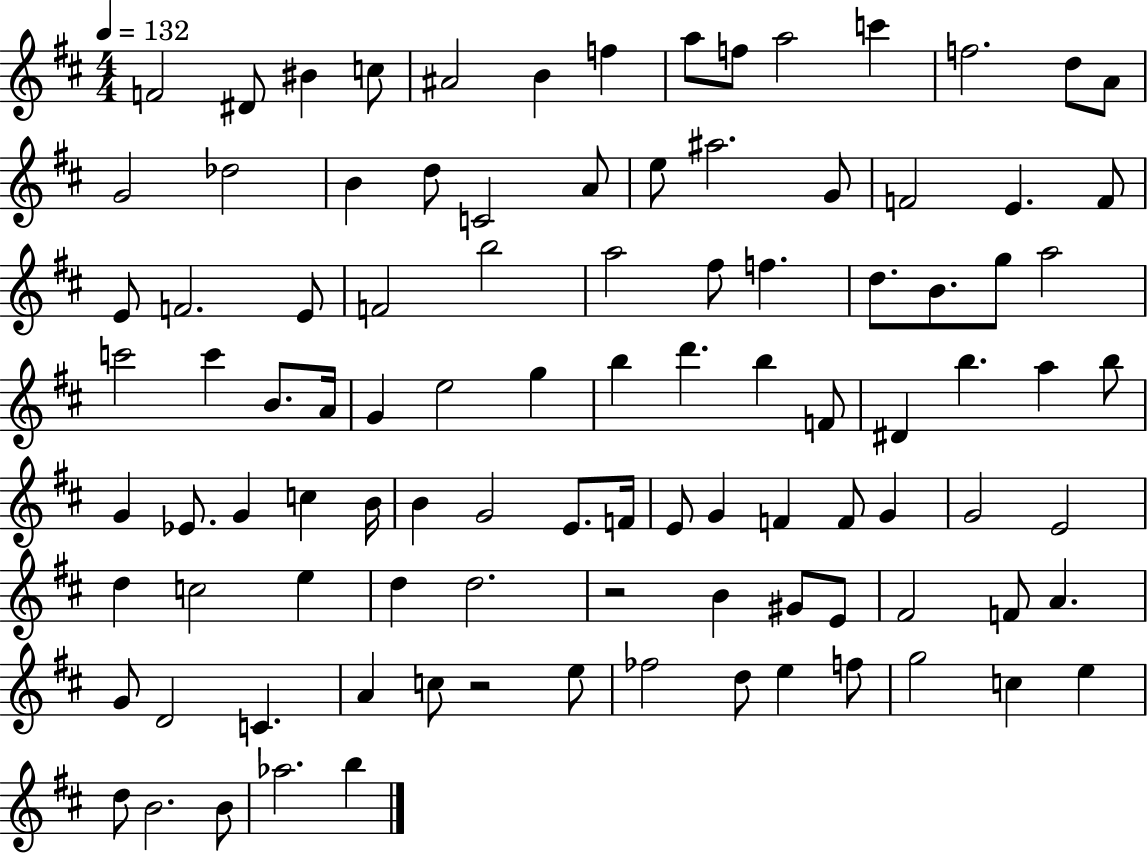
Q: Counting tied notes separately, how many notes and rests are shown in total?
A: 100